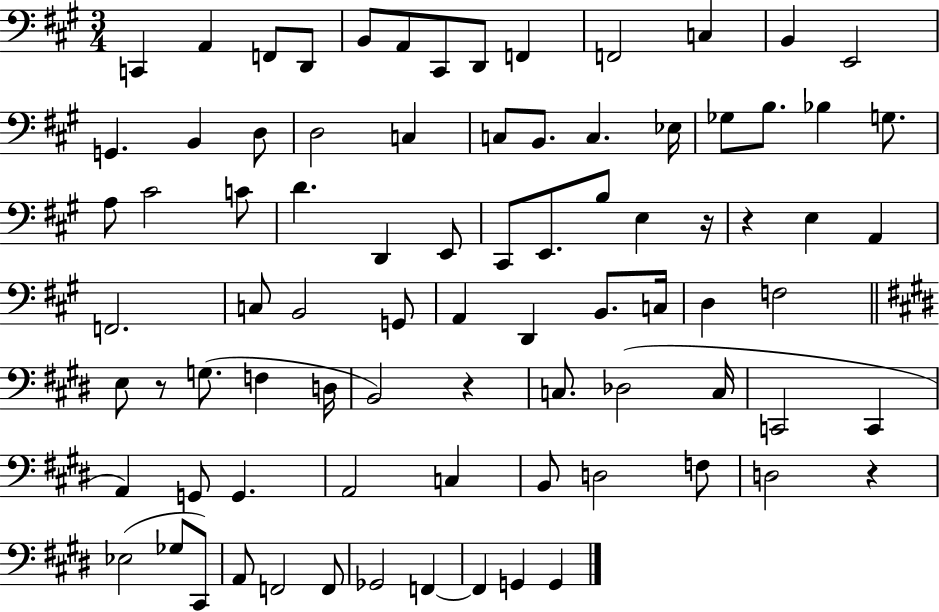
C2/q A2/q F2/e D2/e B2/e A2/e C#2/e D2/e F2/q F2/h C3/q B2/q E2/h G2/q. B2/q D3/e D3/h C3/q C3/e B2/e. C3/q. Eb3/s Gb3/e B3/e. Bb3/q G3/e. A3/e C#4/h C4/e D4/q. D2/q E2/e C#2/e E2/e. B3/e E3/q R/s R/q E3/q A2/q F2/h. C3/e B2/h G2/e A2/q D2/q B2/e. C3/s D3/q F3/h E3/e R/e G3/e. F3/q D3/s B2/h R/q C3/e. Db3/h C3/s C2/h C2/q A2/q G2/e G2/q. A2/h C3/q B2/e D3/h F3/e D3/h R/q Eb3/h Gb3/e C#2/e A2/e F2/h F2/e Gb2/h F2/q F2/q G2/q G2/q